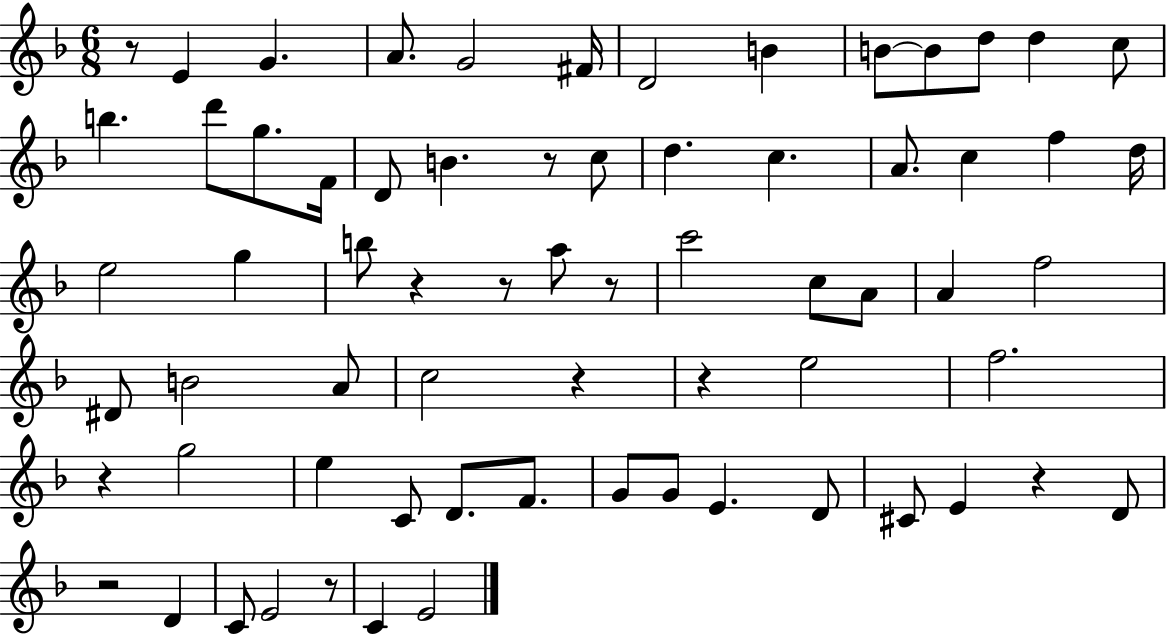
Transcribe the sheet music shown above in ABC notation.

X:1
T:
M:6/8
L:1/8
K:F
z E2 G3 | A3/2 G4 ^F/2 | D4 =B2 | =B- =B d d2 c |
=b3 d' g3/2 F/2 | D =B3 z c | d3 c3 | A3/2 c2 f2 d/2 |
e4 g2 | =b z2 z a z | c'4 c A | A2 f4 |
^D =B4 A | c4 z2 | z2 e4 | f6 |
z2 g4 | e2 C D3/2 F3/2 | G G E3 D | ^C E2 z2 D |
z4 D2 | C E4 z | C2 E4 |]